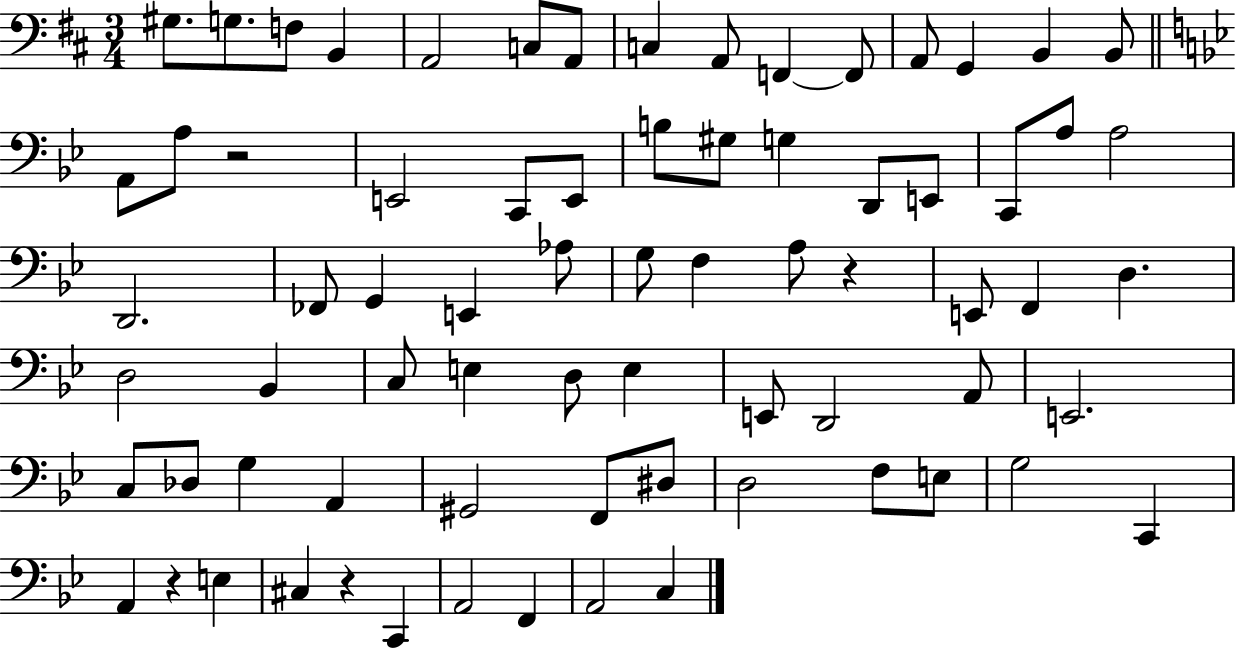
X:1
T:
M:3/4
L:1/8
K:D clef=bass
^G,3/2 =G,3/2 =F, B,,2 | A,,4 =C, A,, | =C,2 A,, =F,,2- =F,, | A,, G,,2 B,,2 B,, ||
K:Gm clef=bass
A,, A, z4 | =E,,4 C,, =E,, | =B, ^G, =G,2 D,, =E,, | C,, A, A,4 |
D,,6 | _F,, G,,2 =E,,2 _A, | G, F,2 A, z2 | =E,, F,,2 D,3 |
D,4 B,,2 | C, =E,2 D, =E,2 | =E,, D,,4 A,, | =E,,6 |
C, _D, G,2 A,,2 | ^G,,4 F,, ^D, | D,4 F, =E, | G,4 C,,2 |
A,,2 z2 =E,2 | ^C,2 z2 =C,,2 | A,,4 F,,2 | A,,4 C,2 |]